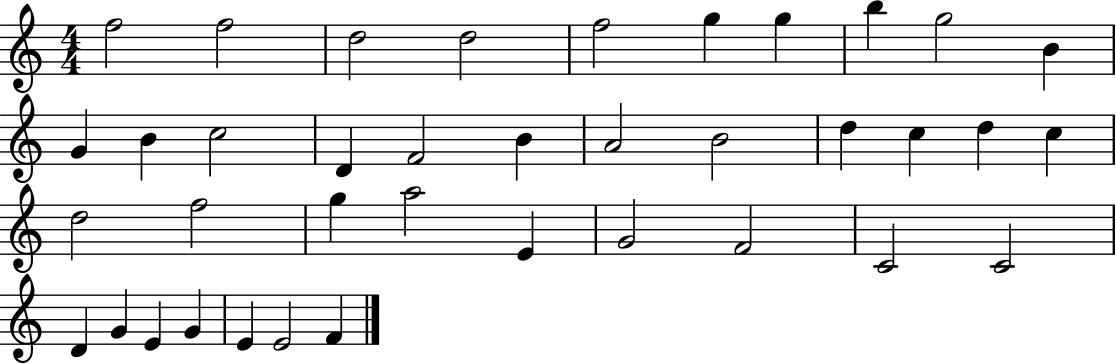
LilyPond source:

{
  \clef treble
  \numericTimeSignature
  \time 4/4
  \key c \major
  f''2 f''2 | d''2 d''2 | f''2 g''4 g''4 | b''4 g''2 b'4 | \break g'4 b'4 c''2 | d'4 f'2 b'4 | a'2 b'2 | d''4 c''4 d''4 c''4 | \break d''2 f''2 | g''4 a''2 e'4 | g'2 f'2 | c'2 c'2 | \break d'4 g'4 e'4 g'4 | e'4 e'2 f'4 | \bar "|."
}